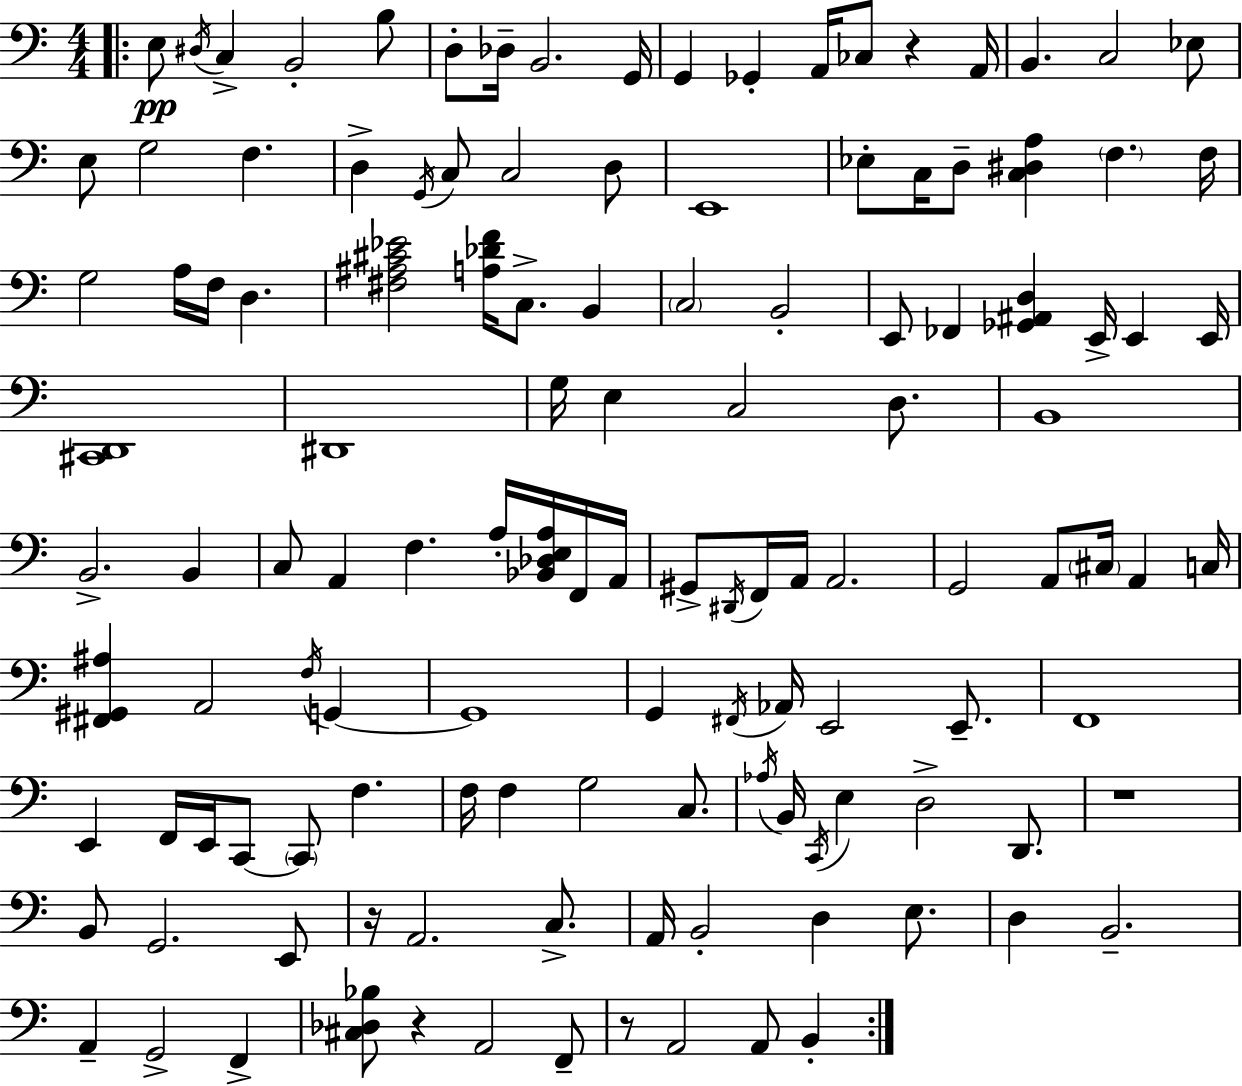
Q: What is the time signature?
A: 4/4